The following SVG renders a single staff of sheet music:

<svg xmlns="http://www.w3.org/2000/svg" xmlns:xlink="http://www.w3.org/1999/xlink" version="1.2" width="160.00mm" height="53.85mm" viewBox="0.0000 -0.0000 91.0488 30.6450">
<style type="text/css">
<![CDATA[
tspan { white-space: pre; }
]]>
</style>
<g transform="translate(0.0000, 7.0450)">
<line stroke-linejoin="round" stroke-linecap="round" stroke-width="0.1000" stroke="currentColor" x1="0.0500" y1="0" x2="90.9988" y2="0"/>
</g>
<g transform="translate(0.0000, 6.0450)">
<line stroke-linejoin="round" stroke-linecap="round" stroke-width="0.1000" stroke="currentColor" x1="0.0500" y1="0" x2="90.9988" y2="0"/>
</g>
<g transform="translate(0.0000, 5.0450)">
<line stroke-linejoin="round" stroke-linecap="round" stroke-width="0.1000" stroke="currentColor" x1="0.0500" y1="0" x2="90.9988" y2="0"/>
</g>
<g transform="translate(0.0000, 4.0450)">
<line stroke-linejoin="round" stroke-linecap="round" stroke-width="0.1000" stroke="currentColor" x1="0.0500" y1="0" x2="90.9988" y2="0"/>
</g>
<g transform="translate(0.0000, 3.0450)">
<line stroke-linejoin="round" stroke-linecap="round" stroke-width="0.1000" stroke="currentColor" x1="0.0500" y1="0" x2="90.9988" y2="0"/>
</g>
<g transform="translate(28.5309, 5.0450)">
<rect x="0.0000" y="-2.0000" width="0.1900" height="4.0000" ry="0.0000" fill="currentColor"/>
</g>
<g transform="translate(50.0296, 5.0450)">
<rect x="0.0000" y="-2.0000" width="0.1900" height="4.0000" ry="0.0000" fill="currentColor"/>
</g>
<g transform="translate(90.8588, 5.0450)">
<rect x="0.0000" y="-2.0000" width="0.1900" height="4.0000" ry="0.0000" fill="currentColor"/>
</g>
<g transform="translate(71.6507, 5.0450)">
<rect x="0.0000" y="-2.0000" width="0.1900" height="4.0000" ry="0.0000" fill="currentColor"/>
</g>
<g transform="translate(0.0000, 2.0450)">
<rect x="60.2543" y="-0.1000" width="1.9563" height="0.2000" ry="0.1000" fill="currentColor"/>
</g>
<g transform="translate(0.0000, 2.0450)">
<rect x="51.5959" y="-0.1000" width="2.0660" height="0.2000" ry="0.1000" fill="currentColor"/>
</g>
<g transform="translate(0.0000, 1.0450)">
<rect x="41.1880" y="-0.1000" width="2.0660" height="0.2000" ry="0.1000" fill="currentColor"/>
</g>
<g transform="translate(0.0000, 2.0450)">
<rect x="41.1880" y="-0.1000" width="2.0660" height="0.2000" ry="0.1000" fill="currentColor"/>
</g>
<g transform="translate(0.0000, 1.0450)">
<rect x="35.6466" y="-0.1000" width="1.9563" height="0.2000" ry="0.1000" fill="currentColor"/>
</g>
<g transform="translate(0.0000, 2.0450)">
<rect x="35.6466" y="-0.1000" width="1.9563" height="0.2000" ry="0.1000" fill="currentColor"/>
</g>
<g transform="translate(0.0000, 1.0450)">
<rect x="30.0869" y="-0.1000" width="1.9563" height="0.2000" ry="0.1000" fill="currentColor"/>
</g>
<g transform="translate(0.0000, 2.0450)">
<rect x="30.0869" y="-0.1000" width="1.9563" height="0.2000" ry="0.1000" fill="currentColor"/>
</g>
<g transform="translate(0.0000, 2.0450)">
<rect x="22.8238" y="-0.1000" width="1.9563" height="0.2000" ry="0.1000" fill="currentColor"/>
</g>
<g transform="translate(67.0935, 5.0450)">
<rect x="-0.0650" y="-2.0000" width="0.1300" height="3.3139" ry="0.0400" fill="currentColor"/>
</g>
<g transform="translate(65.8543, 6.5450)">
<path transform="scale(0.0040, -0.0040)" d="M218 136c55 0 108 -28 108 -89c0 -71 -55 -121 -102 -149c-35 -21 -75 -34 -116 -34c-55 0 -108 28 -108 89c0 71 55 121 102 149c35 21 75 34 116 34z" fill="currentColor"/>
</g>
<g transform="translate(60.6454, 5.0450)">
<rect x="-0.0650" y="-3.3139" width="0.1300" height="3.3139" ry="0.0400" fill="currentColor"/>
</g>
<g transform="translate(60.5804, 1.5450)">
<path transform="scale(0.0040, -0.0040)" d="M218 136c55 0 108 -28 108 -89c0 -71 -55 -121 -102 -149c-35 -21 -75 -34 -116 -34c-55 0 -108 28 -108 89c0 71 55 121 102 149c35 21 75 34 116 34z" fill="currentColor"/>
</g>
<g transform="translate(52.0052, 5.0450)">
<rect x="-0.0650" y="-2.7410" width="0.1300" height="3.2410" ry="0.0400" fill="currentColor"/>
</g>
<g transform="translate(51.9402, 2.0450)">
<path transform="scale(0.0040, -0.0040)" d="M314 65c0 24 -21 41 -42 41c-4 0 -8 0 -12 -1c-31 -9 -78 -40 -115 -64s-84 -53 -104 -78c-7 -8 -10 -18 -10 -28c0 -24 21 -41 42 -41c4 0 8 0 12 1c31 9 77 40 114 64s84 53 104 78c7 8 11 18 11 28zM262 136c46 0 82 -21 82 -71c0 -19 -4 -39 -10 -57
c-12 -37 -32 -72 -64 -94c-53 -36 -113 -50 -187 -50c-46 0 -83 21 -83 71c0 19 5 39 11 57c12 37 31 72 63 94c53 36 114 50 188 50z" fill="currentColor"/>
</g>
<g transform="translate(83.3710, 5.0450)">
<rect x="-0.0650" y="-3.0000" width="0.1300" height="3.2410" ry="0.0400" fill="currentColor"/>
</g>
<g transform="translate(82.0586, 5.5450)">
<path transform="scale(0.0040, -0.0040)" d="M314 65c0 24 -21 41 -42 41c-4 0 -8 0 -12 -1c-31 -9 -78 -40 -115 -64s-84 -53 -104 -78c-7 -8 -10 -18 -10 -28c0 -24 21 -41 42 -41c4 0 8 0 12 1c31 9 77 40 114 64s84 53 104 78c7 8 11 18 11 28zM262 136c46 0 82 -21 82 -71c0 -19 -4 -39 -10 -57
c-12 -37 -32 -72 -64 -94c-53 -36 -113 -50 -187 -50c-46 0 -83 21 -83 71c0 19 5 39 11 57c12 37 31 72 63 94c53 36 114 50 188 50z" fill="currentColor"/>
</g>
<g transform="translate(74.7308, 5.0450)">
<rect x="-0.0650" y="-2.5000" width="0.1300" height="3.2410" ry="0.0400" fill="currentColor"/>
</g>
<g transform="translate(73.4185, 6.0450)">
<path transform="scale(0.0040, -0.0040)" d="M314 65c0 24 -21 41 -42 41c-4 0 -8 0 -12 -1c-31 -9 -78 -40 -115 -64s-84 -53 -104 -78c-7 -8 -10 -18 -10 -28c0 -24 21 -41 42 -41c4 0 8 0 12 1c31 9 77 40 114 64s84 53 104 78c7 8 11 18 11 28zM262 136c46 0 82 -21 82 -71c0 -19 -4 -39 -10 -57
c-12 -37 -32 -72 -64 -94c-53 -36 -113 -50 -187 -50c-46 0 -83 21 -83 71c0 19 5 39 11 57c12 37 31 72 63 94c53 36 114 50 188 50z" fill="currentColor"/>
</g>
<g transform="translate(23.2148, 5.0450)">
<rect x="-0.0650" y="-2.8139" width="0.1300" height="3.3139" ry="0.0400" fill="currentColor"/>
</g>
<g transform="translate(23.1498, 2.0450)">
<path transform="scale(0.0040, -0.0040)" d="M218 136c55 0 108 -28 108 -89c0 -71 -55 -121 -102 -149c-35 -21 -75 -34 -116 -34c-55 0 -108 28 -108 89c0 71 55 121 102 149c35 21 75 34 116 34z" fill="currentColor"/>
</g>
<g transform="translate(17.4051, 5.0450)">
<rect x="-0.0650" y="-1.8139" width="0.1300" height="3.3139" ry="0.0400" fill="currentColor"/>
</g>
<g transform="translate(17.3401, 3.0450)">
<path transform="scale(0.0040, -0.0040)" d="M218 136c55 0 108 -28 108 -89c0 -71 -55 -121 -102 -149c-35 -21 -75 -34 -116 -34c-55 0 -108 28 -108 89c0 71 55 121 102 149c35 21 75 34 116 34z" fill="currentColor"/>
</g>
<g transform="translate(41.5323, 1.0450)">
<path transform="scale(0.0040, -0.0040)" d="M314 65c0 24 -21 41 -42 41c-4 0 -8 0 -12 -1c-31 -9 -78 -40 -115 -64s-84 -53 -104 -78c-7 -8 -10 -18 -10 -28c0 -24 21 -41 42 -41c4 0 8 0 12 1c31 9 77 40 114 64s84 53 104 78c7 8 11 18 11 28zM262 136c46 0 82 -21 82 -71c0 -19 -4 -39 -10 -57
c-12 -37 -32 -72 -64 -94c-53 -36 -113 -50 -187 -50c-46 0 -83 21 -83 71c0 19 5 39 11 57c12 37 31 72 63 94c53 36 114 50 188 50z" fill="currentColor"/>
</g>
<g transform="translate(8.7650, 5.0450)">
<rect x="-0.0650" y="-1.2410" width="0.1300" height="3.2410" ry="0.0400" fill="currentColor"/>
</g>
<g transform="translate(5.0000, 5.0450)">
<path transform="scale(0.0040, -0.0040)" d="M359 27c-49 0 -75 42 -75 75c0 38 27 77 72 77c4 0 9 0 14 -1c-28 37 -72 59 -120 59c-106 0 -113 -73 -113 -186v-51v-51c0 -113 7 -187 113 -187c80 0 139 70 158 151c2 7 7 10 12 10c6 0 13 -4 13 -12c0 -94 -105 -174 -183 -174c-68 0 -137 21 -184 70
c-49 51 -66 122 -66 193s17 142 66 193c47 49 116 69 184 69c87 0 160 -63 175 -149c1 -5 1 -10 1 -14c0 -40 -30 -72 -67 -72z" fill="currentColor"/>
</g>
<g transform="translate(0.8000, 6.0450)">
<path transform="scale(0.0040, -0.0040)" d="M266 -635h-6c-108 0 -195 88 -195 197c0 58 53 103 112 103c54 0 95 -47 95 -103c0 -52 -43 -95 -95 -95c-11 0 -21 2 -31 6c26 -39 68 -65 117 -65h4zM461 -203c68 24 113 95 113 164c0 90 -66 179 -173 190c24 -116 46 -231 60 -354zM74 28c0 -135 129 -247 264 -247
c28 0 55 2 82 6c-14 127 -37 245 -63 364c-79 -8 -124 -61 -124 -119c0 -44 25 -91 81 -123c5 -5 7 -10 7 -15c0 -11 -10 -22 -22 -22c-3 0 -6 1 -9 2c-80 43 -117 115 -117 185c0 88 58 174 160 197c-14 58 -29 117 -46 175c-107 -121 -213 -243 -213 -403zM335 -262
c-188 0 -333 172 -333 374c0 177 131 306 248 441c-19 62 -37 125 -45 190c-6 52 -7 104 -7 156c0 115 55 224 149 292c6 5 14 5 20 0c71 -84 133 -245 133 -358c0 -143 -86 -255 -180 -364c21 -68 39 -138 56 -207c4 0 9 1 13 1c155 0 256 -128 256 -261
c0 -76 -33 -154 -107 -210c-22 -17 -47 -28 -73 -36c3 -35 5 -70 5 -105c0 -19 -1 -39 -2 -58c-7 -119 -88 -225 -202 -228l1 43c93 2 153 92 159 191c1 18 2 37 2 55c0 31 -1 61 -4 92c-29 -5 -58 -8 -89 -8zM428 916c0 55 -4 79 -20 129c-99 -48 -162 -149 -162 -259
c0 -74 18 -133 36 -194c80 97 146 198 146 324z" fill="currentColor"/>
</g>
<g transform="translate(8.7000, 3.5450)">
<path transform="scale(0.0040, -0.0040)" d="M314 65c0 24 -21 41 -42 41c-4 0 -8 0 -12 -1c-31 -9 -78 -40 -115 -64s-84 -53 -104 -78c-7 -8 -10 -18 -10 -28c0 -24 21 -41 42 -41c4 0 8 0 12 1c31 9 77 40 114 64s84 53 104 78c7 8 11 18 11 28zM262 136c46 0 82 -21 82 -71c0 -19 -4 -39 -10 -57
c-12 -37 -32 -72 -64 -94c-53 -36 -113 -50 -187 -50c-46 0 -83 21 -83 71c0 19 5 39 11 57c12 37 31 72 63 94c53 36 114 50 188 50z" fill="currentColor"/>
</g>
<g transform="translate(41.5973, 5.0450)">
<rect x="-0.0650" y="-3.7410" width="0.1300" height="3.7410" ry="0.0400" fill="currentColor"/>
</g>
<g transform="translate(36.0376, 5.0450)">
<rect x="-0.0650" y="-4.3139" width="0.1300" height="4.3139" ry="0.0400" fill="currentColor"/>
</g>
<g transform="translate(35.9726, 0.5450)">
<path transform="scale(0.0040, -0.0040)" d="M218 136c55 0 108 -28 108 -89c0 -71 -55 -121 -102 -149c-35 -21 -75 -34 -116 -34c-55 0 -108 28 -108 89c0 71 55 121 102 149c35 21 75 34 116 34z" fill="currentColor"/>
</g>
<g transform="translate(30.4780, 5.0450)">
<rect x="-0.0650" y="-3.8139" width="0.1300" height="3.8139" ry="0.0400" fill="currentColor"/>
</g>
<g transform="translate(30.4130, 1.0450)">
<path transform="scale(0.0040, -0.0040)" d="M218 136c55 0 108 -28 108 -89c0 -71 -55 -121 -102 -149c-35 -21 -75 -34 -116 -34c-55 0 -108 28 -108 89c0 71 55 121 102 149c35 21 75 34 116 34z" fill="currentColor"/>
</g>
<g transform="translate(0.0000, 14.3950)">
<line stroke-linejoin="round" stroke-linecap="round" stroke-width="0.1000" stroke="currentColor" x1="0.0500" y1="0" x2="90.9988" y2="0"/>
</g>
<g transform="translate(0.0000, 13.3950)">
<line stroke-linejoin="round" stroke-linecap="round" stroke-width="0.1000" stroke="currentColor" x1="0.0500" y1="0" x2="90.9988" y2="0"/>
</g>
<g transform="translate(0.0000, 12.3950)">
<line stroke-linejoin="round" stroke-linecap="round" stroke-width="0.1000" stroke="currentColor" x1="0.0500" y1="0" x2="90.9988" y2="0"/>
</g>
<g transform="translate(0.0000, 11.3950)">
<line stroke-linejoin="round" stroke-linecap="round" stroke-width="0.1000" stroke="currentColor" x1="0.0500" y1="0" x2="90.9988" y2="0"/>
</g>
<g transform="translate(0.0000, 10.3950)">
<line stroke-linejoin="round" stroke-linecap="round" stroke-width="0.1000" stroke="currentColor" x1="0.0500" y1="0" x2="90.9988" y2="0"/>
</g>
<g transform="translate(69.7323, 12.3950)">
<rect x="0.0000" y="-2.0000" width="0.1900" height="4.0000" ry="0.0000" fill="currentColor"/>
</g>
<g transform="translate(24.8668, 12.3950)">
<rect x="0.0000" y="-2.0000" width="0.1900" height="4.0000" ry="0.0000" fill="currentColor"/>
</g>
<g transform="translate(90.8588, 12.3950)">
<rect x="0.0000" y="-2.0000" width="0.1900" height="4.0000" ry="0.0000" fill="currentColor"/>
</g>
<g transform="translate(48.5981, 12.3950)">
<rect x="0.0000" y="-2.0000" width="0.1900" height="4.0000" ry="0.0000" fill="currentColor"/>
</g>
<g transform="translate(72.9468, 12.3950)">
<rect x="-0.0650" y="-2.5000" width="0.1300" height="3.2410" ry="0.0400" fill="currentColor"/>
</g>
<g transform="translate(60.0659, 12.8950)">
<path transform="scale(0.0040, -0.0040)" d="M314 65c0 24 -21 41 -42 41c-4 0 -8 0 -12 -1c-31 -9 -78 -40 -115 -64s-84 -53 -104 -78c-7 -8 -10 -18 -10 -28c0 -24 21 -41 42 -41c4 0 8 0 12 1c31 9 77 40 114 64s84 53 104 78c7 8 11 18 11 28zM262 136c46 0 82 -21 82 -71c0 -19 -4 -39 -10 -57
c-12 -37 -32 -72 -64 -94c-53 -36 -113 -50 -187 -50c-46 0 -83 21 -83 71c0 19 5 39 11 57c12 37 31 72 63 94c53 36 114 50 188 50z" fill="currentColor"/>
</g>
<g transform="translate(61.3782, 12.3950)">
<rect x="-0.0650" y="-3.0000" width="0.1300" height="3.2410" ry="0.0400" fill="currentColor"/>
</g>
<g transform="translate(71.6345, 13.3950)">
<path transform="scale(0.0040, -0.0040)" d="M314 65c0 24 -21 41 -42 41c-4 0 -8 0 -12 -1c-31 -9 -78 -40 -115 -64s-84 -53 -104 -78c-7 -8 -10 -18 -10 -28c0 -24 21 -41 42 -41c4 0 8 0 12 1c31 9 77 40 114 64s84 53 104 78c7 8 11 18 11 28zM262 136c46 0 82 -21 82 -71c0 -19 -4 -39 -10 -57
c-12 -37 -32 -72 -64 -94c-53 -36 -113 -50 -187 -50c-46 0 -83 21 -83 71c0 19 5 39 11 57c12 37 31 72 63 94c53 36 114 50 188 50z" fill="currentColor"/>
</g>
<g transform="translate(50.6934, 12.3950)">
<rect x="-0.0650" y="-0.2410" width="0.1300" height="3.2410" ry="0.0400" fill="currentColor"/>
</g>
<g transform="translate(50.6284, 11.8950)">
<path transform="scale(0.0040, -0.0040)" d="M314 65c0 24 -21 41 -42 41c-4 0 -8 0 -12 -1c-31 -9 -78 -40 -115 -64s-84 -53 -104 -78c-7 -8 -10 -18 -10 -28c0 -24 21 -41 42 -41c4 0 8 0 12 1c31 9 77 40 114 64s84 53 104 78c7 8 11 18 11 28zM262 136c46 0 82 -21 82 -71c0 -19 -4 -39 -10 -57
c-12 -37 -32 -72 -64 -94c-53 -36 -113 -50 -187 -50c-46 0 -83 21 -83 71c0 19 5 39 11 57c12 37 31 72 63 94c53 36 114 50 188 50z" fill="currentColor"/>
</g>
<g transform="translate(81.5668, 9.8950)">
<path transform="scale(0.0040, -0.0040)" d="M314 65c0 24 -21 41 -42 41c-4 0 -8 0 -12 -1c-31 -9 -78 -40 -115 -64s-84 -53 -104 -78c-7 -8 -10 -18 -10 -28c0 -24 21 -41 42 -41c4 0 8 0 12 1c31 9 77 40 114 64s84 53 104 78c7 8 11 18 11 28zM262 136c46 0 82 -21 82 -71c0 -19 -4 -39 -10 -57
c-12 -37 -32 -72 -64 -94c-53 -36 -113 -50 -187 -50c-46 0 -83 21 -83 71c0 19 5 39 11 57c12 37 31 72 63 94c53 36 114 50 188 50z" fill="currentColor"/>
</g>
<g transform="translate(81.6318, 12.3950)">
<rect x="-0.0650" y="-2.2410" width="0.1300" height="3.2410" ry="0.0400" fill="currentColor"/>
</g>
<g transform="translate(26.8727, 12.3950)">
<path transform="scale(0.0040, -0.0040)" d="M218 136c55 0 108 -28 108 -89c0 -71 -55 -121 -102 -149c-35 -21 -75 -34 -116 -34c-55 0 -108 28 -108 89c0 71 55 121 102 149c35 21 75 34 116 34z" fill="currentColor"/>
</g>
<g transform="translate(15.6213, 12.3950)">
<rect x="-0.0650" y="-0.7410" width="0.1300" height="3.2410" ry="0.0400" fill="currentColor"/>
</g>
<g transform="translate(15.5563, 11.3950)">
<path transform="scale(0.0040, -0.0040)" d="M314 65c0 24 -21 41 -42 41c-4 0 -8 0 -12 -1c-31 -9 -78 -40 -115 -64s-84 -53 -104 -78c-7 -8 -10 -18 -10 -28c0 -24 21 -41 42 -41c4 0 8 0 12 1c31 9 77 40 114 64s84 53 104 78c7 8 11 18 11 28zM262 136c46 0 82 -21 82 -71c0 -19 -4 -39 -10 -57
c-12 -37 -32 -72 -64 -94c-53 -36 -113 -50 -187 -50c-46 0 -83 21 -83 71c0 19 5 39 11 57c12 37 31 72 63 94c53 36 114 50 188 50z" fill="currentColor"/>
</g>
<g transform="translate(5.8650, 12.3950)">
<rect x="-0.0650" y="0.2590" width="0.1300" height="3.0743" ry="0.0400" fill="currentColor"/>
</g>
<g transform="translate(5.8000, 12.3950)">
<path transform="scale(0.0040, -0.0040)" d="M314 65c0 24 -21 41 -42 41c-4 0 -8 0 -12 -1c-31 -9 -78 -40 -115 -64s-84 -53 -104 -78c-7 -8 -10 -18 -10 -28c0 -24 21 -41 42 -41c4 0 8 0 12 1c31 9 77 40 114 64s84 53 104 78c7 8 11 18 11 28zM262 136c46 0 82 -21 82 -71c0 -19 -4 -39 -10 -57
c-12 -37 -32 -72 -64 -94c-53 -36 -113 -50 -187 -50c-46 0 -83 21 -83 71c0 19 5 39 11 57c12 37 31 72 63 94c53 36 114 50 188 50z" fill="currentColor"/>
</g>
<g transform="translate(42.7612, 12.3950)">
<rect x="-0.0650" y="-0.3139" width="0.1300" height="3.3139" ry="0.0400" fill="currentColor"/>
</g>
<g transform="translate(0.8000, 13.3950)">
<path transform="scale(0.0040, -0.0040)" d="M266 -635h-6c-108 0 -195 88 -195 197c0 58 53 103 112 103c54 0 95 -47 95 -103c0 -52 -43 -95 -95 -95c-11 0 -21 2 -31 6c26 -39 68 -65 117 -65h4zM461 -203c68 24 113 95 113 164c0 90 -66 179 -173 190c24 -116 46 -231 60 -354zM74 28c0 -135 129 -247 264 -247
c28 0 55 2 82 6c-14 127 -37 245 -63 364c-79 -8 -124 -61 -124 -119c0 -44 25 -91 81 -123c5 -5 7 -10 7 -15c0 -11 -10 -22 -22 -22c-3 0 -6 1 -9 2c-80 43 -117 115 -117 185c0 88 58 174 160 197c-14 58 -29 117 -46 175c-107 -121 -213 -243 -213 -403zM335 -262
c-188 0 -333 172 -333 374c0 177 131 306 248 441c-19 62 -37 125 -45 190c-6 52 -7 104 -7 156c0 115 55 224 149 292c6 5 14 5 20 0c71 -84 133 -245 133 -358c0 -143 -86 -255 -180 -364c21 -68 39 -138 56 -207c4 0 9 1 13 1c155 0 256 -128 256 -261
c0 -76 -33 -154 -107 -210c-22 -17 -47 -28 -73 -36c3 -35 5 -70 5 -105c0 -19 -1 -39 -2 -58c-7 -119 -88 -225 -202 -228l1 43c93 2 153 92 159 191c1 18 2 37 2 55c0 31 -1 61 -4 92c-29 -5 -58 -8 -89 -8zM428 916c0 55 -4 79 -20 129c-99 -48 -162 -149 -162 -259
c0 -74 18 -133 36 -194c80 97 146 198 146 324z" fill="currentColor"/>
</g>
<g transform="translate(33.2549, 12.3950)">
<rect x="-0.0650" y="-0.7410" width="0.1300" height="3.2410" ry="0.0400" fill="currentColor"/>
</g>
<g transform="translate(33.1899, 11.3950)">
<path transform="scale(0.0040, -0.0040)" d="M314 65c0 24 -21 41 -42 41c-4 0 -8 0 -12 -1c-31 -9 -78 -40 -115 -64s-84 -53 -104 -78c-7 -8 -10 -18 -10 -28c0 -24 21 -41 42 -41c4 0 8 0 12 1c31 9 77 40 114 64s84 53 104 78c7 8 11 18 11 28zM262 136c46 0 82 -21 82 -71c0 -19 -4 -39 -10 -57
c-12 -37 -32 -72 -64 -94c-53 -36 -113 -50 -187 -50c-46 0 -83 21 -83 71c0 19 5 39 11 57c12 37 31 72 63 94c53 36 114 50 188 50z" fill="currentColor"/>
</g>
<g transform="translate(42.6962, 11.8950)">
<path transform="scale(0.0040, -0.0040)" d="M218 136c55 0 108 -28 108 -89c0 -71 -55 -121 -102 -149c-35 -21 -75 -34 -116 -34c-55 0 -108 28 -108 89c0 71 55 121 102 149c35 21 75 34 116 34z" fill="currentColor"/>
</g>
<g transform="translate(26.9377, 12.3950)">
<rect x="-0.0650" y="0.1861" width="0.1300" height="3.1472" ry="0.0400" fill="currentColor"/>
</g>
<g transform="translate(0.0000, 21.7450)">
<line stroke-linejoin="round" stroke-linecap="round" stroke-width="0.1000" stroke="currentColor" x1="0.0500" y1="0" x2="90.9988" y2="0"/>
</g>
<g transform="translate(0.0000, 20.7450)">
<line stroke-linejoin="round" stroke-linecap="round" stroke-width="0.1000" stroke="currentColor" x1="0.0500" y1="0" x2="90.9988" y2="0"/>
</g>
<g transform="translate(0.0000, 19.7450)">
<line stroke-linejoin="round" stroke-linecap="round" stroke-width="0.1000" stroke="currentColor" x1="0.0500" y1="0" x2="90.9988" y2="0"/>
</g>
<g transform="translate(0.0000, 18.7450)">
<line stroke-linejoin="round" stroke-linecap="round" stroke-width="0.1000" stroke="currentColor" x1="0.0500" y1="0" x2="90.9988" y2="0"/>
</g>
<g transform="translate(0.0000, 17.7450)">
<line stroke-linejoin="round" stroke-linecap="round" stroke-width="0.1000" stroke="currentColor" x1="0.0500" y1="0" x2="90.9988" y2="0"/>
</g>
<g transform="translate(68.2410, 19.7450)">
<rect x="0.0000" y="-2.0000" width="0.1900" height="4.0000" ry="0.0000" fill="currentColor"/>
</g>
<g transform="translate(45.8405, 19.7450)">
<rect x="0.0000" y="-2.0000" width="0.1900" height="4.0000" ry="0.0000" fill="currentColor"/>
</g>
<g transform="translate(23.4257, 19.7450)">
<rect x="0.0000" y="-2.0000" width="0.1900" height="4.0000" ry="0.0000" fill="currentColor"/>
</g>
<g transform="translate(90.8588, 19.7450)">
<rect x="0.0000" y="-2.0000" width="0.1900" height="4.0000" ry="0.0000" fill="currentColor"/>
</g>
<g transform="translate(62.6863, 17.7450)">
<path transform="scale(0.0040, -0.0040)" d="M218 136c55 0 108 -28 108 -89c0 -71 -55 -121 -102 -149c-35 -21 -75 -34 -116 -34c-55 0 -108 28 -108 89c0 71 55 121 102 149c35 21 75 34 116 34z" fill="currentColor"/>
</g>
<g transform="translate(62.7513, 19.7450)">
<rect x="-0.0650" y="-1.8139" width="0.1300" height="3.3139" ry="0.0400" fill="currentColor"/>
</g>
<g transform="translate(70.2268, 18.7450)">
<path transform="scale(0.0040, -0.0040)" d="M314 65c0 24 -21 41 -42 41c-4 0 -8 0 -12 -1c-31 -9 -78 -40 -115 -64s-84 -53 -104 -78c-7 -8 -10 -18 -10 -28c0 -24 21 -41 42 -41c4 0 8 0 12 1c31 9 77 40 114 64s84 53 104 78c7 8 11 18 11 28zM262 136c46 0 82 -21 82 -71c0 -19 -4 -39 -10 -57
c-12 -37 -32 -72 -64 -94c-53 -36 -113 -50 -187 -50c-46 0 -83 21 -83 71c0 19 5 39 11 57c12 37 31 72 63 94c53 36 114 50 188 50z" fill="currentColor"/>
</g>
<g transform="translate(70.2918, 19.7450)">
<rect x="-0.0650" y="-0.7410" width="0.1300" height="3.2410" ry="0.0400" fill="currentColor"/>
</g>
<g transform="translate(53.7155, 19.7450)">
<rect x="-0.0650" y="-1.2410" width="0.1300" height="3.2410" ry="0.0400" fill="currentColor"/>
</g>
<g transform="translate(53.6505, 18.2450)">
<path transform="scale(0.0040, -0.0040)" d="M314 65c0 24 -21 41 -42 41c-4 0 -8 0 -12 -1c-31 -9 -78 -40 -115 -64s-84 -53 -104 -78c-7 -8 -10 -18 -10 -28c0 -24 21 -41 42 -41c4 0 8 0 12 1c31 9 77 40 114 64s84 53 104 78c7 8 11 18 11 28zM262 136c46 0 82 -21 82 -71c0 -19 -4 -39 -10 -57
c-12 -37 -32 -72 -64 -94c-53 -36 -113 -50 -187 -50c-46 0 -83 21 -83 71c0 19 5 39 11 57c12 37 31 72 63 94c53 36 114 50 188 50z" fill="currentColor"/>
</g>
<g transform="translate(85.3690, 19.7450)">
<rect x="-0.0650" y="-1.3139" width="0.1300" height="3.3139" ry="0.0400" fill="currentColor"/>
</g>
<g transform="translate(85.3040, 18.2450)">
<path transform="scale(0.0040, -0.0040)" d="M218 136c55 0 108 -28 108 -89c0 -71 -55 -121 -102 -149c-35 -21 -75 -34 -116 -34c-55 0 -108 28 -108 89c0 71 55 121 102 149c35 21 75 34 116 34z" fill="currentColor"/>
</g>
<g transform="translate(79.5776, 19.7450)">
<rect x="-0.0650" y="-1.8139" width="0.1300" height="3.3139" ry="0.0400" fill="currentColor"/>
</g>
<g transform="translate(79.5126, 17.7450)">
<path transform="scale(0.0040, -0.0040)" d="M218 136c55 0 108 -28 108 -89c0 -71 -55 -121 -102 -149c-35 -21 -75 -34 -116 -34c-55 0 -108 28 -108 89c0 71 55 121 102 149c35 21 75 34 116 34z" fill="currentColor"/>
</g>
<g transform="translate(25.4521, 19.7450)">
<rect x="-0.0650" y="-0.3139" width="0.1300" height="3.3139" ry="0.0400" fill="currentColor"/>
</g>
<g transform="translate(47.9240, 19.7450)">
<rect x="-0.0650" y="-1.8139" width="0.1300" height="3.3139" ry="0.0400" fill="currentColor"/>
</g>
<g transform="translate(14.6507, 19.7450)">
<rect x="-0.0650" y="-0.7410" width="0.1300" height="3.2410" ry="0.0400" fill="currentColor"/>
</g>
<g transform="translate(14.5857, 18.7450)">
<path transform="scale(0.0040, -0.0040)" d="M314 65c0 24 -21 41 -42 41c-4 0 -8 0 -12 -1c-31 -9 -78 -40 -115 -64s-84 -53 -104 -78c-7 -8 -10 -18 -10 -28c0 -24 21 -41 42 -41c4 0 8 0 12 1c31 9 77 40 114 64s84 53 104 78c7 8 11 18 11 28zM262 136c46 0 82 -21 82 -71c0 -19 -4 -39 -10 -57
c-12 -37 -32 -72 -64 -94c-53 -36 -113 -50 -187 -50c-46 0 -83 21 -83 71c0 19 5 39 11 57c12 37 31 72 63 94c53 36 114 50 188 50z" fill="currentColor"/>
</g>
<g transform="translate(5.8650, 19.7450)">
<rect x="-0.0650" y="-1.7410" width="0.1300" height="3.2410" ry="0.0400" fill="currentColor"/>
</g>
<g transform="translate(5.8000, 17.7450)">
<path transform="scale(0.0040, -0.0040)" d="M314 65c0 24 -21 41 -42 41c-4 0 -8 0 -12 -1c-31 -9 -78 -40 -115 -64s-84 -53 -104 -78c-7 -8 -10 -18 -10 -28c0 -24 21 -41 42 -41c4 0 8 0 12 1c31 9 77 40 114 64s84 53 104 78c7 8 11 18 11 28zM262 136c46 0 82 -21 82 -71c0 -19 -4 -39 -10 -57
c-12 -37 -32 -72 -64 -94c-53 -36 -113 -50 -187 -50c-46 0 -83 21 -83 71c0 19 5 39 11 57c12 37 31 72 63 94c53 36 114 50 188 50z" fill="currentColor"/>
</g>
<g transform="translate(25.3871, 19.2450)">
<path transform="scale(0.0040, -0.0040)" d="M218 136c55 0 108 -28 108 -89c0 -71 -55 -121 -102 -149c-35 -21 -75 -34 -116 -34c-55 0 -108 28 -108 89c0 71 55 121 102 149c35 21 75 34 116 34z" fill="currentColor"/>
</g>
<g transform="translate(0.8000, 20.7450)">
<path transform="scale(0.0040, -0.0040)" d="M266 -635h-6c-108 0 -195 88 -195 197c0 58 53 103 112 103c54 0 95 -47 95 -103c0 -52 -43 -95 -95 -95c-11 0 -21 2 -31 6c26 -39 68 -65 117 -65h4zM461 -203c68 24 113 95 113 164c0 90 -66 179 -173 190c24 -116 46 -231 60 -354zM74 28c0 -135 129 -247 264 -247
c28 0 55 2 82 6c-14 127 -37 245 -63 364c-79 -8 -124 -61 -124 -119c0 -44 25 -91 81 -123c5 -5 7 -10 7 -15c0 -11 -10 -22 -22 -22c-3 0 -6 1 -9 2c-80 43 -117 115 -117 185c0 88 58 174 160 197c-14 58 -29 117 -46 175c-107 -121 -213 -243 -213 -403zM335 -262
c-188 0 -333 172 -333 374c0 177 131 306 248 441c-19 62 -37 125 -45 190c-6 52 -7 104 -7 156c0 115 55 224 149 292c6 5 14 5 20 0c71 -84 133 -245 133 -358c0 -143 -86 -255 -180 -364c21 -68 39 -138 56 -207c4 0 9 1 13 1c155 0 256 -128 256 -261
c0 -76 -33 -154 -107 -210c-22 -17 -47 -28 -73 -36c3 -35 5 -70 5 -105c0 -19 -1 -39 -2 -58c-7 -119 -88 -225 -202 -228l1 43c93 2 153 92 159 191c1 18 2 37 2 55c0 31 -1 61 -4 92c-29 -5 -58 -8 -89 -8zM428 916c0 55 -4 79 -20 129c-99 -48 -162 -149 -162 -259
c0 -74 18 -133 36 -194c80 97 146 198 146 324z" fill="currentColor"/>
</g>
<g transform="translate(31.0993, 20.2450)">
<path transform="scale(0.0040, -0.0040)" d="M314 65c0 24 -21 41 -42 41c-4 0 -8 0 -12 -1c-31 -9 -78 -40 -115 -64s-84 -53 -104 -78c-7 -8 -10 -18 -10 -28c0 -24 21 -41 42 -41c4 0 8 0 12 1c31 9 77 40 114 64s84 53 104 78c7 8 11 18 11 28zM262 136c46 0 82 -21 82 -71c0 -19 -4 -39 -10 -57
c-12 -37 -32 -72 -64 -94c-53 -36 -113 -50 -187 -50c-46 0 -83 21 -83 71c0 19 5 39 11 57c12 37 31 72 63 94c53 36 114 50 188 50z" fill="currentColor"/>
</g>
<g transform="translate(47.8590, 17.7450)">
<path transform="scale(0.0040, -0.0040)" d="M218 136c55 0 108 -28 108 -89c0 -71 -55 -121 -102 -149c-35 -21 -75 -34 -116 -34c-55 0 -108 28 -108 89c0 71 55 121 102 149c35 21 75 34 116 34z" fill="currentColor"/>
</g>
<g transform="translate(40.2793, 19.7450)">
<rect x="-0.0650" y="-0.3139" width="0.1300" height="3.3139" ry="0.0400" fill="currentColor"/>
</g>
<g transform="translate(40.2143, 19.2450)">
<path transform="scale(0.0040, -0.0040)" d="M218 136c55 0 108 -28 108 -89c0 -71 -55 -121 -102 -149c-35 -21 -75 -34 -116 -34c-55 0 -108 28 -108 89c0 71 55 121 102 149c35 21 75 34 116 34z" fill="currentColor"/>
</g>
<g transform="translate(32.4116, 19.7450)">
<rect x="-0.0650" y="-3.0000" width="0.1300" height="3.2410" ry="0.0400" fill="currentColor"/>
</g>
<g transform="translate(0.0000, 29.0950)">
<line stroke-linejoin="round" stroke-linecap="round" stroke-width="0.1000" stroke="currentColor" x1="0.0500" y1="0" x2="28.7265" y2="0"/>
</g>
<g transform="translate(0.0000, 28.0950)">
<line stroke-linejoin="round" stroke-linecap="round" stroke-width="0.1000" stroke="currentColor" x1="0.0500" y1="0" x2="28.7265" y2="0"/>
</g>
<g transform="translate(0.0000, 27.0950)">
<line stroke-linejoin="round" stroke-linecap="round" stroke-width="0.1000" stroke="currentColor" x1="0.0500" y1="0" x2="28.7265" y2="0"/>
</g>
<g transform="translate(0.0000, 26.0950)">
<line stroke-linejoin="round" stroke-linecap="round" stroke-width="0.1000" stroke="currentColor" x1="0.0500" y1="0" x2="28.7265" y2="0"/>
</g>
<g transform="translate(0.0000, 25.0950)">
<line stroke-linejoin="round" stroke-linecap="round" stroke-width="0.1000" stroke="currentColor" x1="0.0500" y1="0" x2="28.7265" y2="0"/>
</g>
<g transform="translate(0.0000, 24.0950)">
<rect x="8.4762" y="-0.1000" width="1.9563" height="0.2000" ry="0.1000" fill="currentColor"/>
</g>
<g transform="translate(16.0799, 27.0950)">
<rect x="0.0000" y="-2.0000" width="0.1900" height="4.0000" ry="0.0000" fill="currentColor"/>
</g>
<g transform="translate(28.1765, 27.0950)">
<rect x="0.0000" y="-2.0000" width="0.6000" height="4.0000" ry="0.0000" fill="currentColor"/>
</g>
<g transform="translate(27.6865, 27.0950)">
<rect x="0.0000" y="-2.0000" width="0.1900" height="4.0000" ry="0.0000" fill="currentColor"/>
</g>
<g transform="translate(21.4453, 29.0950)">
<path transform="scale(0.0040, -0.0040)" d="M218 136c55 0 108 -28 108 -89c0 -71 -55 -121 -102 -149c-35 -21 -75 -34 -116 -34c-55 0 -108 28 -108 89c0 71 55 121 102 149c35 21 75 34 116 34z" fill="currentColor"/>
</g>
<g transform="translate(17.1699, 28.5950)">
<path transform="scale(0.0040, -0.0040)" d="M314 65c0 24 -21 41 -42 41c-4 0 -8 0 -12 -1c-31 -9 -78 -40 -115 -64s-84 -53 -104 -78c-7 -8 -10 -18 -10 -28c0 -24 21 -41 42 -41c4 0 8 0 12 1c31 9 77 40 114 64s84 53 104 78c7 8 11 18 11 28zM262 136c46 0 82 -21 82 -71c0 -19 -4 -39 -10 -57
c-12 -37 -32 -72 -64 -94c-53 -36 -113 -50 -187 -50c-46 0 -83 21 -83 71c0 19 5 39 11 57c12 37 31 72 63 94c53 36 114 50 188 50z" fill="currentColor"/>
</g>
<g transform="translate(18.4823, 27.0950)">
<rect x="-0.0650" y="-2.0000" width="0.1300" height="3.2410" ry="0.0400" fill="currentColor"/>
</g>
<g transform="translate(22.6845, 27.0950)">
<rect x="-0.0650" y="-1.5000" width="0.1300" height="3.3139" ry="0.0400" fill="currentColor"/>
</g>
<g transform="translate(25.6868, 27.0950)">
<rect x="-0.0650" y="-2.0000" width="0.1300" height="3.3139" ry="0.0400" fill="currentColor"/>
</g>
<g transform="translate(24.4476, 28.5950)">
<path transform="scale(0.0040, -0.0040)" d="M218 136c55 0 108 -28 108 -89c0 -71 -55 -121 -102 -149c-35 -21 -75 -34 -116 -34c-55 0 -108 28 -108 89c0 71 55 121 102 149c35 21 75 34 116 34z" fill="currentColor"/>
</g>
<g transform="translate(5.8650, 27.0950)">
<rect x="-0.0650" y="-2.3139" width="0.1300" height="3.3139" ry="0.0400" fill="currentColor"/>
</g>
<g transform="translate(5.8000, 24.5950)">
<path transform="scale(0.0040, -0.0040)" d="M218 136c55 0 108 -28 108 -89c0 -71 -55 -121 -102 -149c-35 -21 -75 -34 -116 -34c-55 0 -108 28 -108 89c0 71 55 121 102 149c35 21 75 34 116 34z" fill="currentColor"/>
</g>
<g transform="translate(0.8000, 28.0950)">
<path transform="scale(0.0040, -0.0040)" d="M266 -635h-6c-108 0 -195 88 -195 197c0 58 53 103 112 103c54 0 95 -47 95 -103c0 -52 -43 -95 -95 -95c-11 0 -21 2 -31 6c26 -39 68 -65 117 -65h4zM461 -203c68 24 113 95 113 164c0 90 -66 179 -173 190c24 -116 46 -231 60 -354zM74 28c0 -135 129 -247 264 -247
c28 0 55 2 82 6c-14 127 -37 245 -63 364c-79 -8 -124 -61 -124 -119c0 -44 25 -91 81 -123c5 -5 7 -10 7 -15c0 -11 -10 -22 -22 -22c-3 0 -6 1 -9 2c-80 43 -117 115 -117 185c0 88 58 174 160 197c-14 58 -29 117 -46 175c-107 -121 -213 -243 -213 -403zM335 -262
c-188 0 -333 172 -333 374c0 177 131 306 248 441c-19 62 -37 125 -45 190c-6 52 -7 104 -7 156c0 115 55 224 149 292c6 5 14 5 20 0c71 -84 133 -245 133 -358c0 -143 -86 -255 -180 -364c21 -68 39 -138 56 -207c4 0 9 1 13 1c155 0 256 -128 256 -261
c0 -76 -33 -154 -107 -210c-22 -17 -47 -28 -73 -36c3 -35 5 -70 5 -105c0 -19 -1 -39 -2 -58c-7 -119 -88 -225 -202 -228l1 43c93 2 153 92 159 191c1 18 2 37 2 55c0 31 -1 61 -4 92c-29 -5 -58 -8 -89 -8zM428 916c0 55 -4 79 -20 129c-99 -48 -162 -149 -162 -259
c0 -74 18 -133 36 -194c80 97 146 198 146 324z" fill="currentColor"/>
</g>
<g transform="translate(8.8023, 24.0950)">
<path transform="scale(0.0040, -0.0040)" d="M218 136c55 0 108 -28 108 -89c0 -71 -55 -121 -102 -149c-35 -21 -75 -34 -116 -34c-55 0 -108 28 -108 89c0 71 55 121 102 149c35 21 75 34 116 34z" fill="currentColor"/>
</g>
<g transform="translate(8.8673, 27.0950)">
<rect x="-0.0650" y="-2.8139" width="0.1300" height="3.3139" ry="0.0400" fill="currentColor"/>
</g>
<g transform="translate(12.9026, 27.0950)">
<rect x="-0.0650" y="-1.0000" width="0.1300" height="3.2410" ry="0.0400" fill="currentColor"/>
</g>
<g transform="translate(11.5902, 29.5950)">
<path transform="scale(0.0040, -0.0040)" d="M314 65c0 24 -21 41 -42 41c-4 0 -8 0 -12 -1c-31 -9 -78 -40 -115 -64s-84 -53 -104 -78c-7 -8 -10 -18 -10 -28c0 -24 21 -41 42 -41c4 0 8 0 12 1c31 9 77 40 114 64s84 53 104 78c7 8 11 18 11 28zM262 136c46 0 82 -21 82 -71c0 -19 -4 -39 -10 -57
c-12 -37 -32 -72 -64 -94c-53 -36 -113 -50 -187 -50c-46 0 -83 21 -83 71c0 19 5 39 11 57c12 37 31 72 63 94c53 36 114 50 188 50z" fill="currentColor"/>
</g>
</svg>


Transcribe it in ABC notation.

X:1
T:
M:C
L:1/8
K:C
e4 f2 a2 | c'2 d'2 c'4 | a4 b2 F2 | G4 A4 |
B4 d4 | B2 d4 c2 | c4 A4 | G4 g4 |
f4 d4 | c2 A4 c2 | f2 e4 f2 | d4 f2 e2 |
g2 a2 D4 | F4 E2 F2 |]